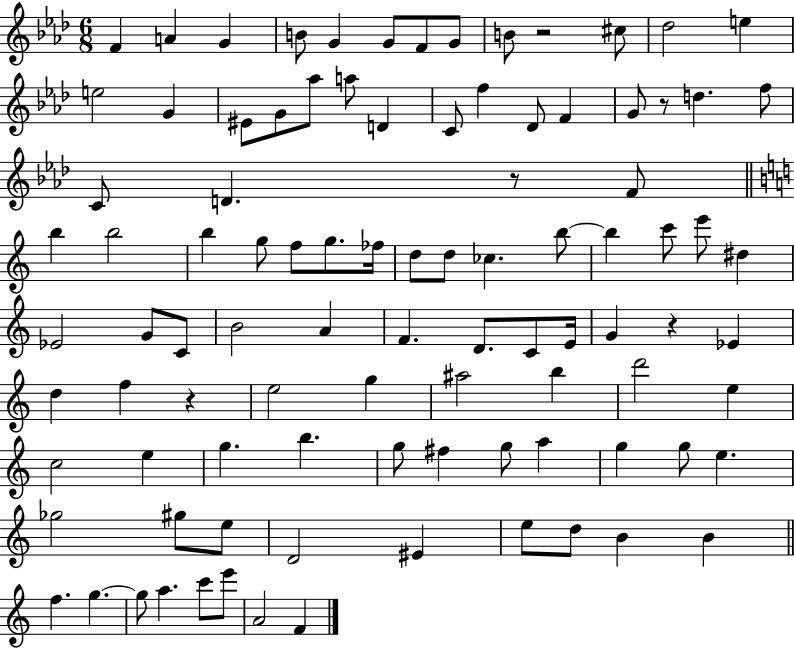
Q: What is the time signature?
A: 6/8